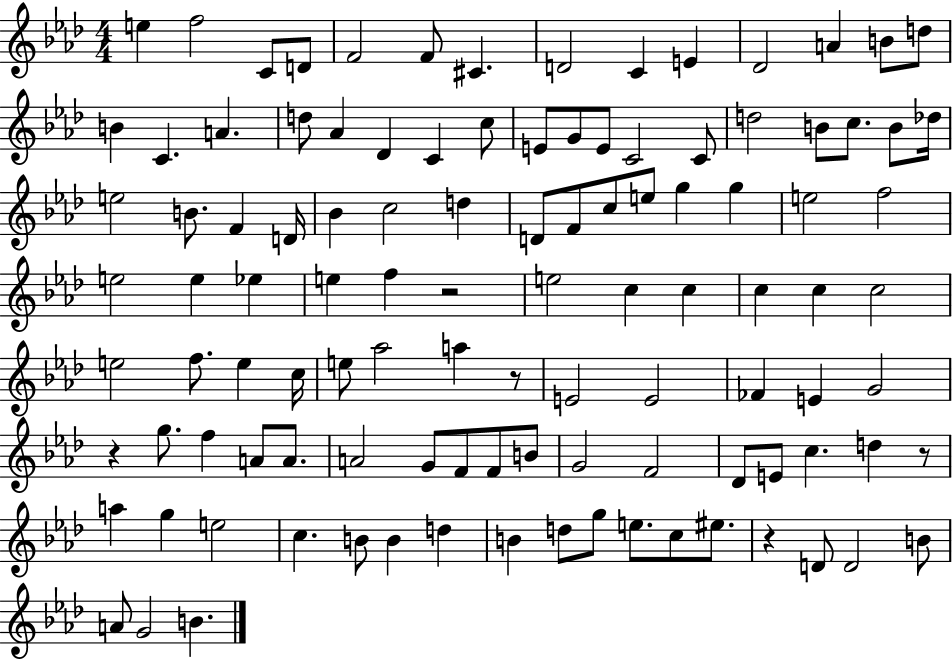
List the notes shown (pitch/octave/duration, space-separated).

E5/q F5/h C4/e D4/e F4/h F4/e C#4/q. D4/h C4/q E4/q Db4/h A4/q B4/e D5/e B4/q C4/q. A4/q. D5/e Ab4/q Db4/q C4/q C5/e E4/e G4/e E4/e C4/h C4/e D5/h B4/e C5/e. B4/e Db5/s E5/h B4/e. F4/q D4/s Bb4/q C5/h D5/q D4/e F4/e C5/e E5/e G5/q G5/q E5/h F5/h E5/h E5/q Eb5/q E5/q F5/q R/h E5/h C5/q C5/q C5/q C5/q C5/h E5/h F5/e. E5/q C5/s E5/e Ab5/h A5/q R/e E4/h E4/h Fb4/q E4/q G4/h R/q G5/e. F5/q A4/e A4/e. A4/h G4/e F4/e F4/e B4/e G4/h F4/h Db4/e E4/e C5/q. D5/q R/e A5/q G5/q E5/h C5/q. B4/e B4/q D5/q B4/q D5/e G5/e E5/e. C5/e E#5/e. R/q D4/e D4/h B4/e A4/e G4/h B4/q.